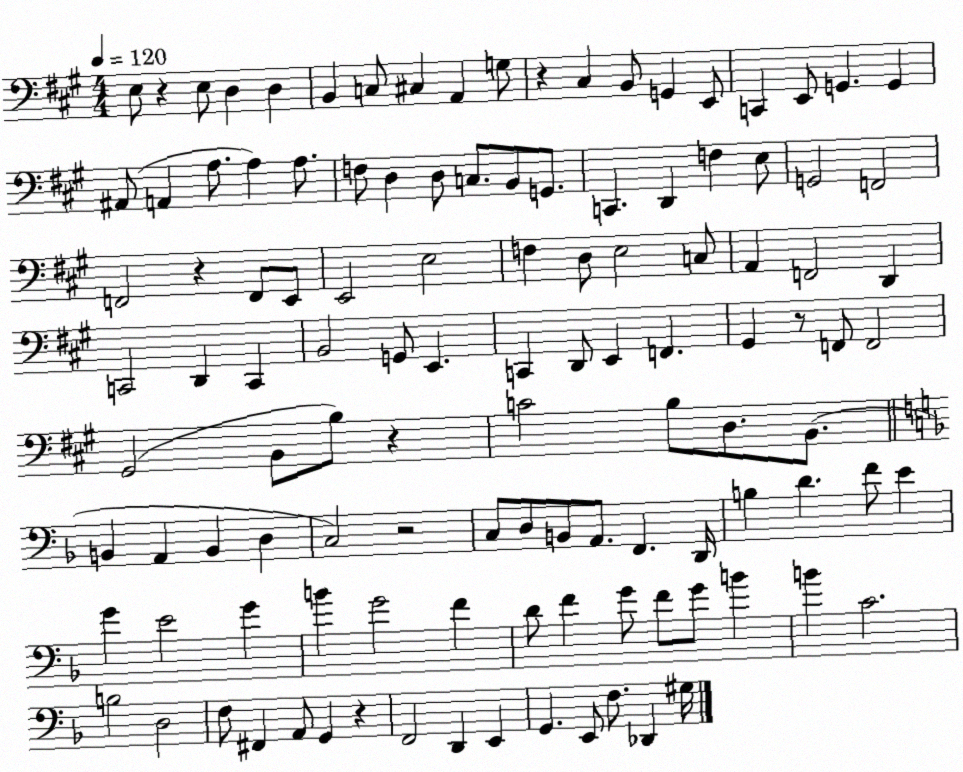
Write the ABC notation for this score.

X:1
T:
M:4/4
L:1/8
Q:1/4=120
K:A clef=bass
E, z2 E, D,2 D,2 | B,,2 =C, ^C,2 A,,2 =G, | z2 C,2 B,, =G,,2 E,, | =C,,2 E,, =G,,3 =G,,2 |
(^A,, =A,,2 =A,3/2 =A,2) =A,3/2 | =F, D,2 D, =C,3/2 B,, =G,,3/2 | =C,,3 D,,2 =F,2 E, | =G,,4 =F,,4 |
=F,,4 z2 =F,, E,, | E,,4 E,4 | =F,2 D, E,4 =C, | A,,2 =F,,4 D,,2 |
=C,,4 D,,2 =C,,2 | B,,4 =G,, E,,3 | =C,,2 D,, E,,2 =F,,3 | G,,2 z =F,, =F,,4 |
(G,,4 B,, B,) z2 | =C4 B, D,3/2 (B,,3/2 ||
K:F clef=bass
=B,,2 A,,2 =B,,2 D,2 | C,4) z4 | C, D, =B,, A,,3/2 F,,3 D,,/2 | =B,2 D3 F E2 |
G2 E4 G2 | =B2 G4 F2 | D F2 G F G =B2 | =B2 C6 |
=B,4 D,4 | F, ^F,,2 A,, G,,2 z2 | F,,4 D,,2 E,,2 | G,,3 E,, F,3/2 _D,,2 ^G,/2 |]